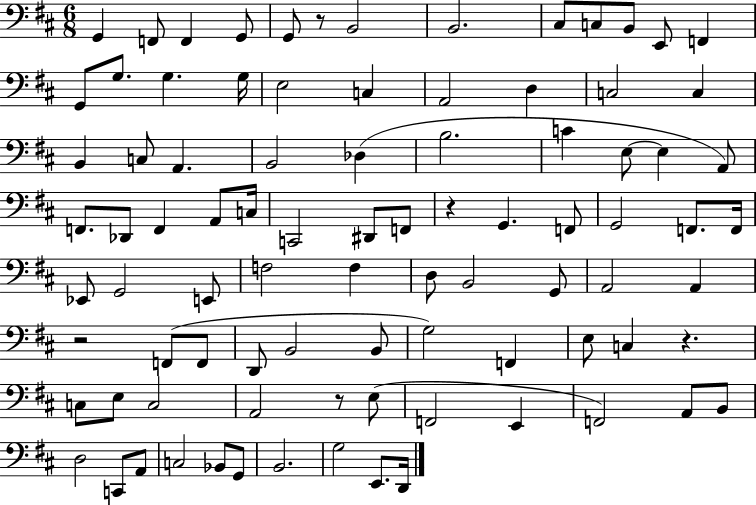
G2/q F2/e F2/q G2/e G2/e R/e B2/h B2/h. C#3/e C3/e B2/e E2/e F2/q G2/e G3/e. G3/q. G3/s E3/h C3/q A2/h D3/q C3/h C3/q B2/q C3/e A2/q. B2/h Db3/q B3/h. C4/q E3/e E3/q A2/e F2/e. Db2/e F2/q A2/e C3/s C2/h D#2/e F2/e R/q G2/q. F2/e G2/h F2/e. F2/s Eb2/e G2/h E2/e F3/h F3/q D3/e B2/h G2/e A2/h A2/q R/h F2/e F2/e D2/e B2/h B2/e G3/h F2/q E3/e C3/q R/q. C3/e E3/e C3/h A2/h R/e E3/e F2/h E2/q F2/h A2/e B2/e D3/h C2/e A2/e C3/h Bb2/e G2/e B2/h. G3/h E2/e. D2/s